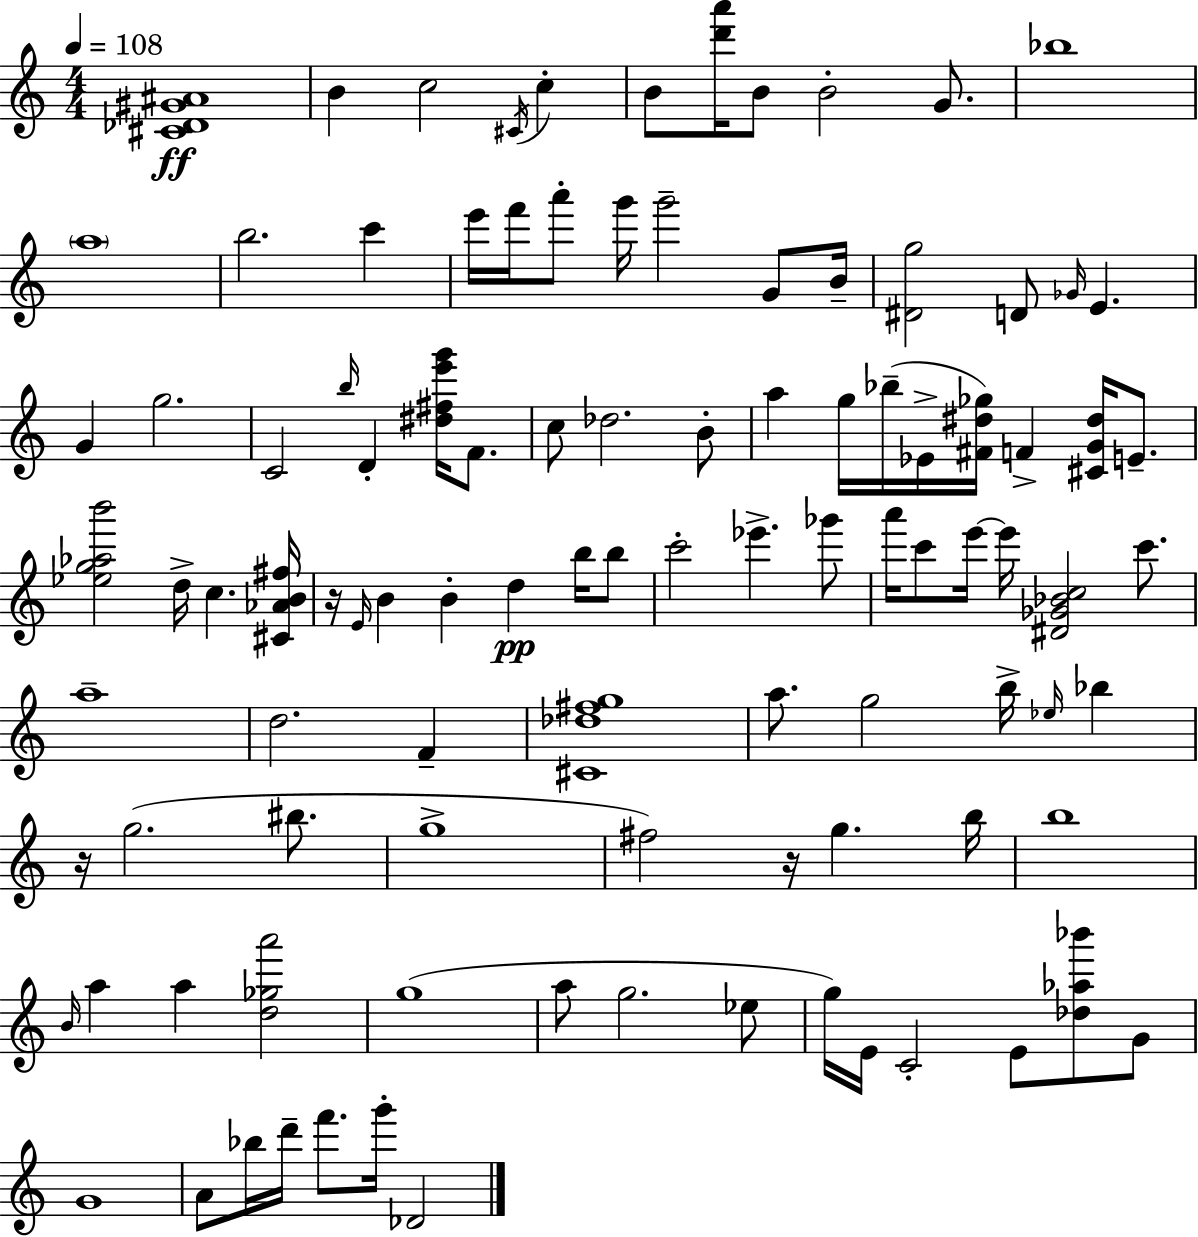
X:1
T:
M:4/4
L:1/8
Q:1/4=108
K:Am
!ff![^C_D^G^A]8 | B2 c4 {/^C/2} .=c2 | B [d'a']/2 B .B4 G3/2 | _b8 |
a8 | b6 c'2 | e'/2 f'/2 .a' g'/2 !tenuto!g'4 G !tenuto!B/2 | [^Dg]4 =D {_G/2} E3 |
G2 g6 | C4 {b/2} .D2 [^d^fe'g']/2 =F3/2 | c _d6 .B | a2 g/2 (!tenuto!_b/2 !accent!_E/2 [^F^d_g]/2) !accent!=F2 [^C=G^d]/2 !tenuto!=E3/2 |
[_eg_ab']4 !accent!d/2 c3 [^C_AB^f]/2 | z/2 {E/2} B2 .B2 !pp!d2 b/2 b | .c'4 !accent!_e'3 _g' | a'/2 c' e'/2- e'/2 [^D_G_Bc]4 c'3/2 |
!tenuto!a8 | d6 !tenuto!F2 | [^C_d^fg]8 | a3/2 g4 !accent!b/2 {_e/2} _b2 |
z/2 (g6 ^b3/2 | !accent!g8 | ^f4) z/2 g3 b/2 | b8 |
{B/2} a2 a2 [d_ga']4 | (g8 | a g6 _e | g/2) E/2 .C4 E [_d_a_b'] G |
G8 | A _b/2 !tenuto!d'/2 f'3/2 .g'/2 _D4 |]